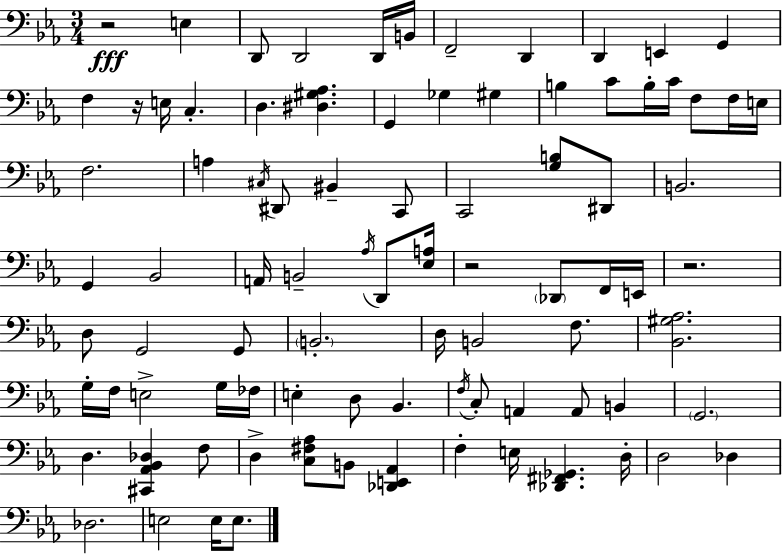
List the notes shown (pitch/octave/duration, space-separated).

R/h E3/q D2/e D2/h D2/s B2/s F2/h D2/q D2/q E2/q G2/q F3/q R/s E3/s C3/q. D3/q. [D#3,G#3,Ab3]/q. G2/q Gb3/q G#3/q B3/q C4/e B3/s C4/s F3/e F3/s E3/s F3/h. A3/q {C#3/s} D#2/e B#2/q C2/e C2/h [G3,B3]/e D#2/e B2/h. G2/q Bb2/h A2/s B2/h {Ab3/s} D2/e [Eb3,A3]/s R/h Db2/e F2/s E2/s R/h. D3/e G2/h G2/e B2/h. D3/s B2/h F3/e. [Bb2,G#3,Ab3]/h. G3/s F3/s E3/h G3/s Fb3/s E3/q D3/e Bb2/q. {F3/s} C3/e A2/q A2/e B2/q G2/h. D3/q. [C#2,Ab2,Bb2,Db3]/q F3/e D3/q [C3,F#3,Ab3]/e B2/e [Db2,E2,Ab2]/q F3/q E3/s [Db2,F#2,Gb2]/q. D3/s D3/h Db3/q Db3/h. E3/h E3/s E3/e.